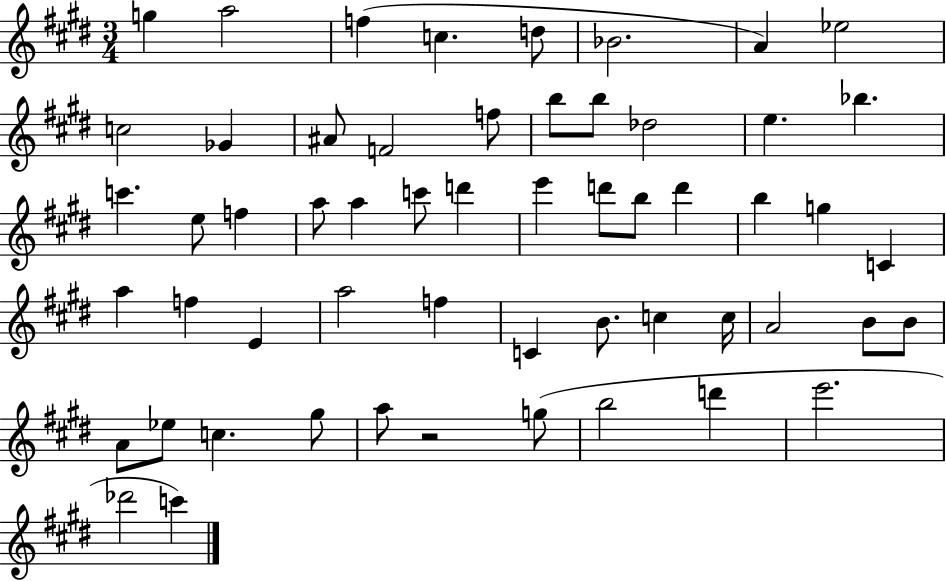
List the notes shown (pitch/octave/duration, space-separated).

G5/q A5/h F5/q C5/q. D5/e Bb4/h. A4/q Eb5/h C5/h Gb4/q A#4/e F4/h F5/e B5/e B5/e Db5/h E5/q. Bb5/q. C6/q. E5/e F5/q A5/e A5/q C6/e D6/q E6/q D6/e B5/e D6/q B5/q G5/q C4/q A5/q F5/q E4/q A5/h F5/q C4/q B4/e. C5/q C5/s A4/h B4/e B4/e A4/e Eb5/e C5/q. G#5/e A5/e R/h G5/e B5/h D6/q E6/h. Db6/h C6/q